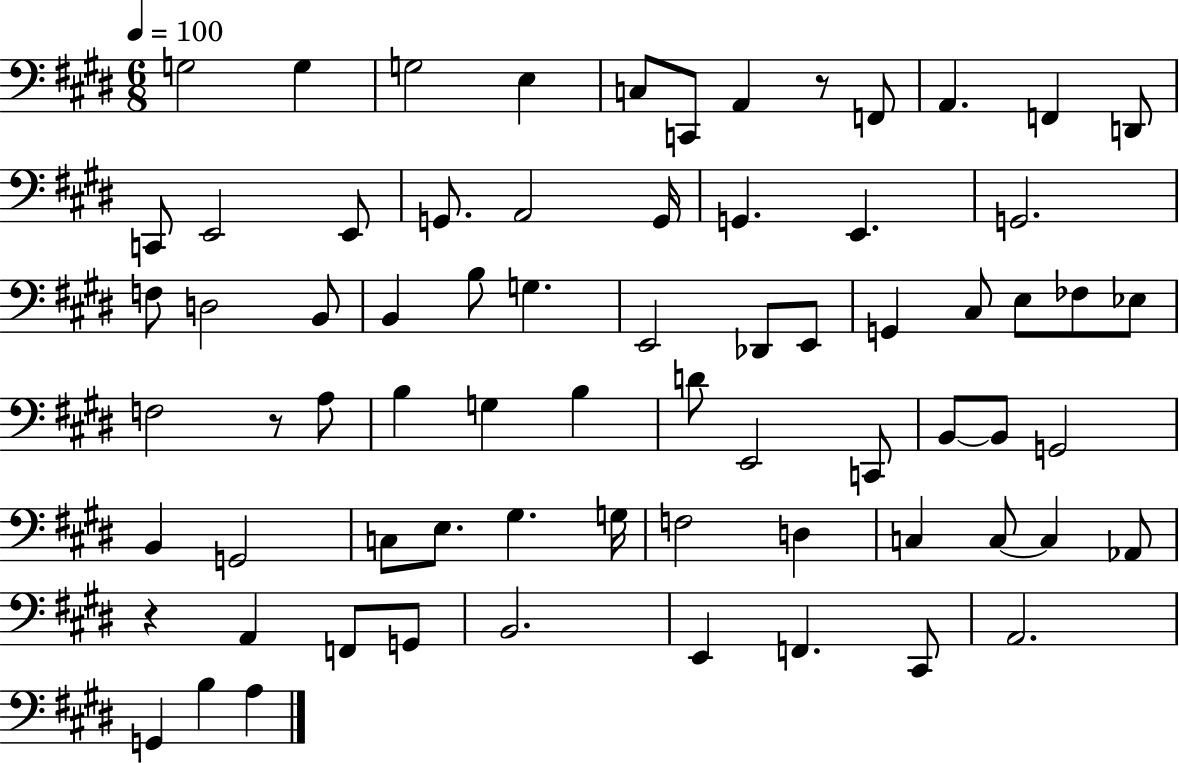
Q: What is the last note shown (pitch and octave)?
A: A3